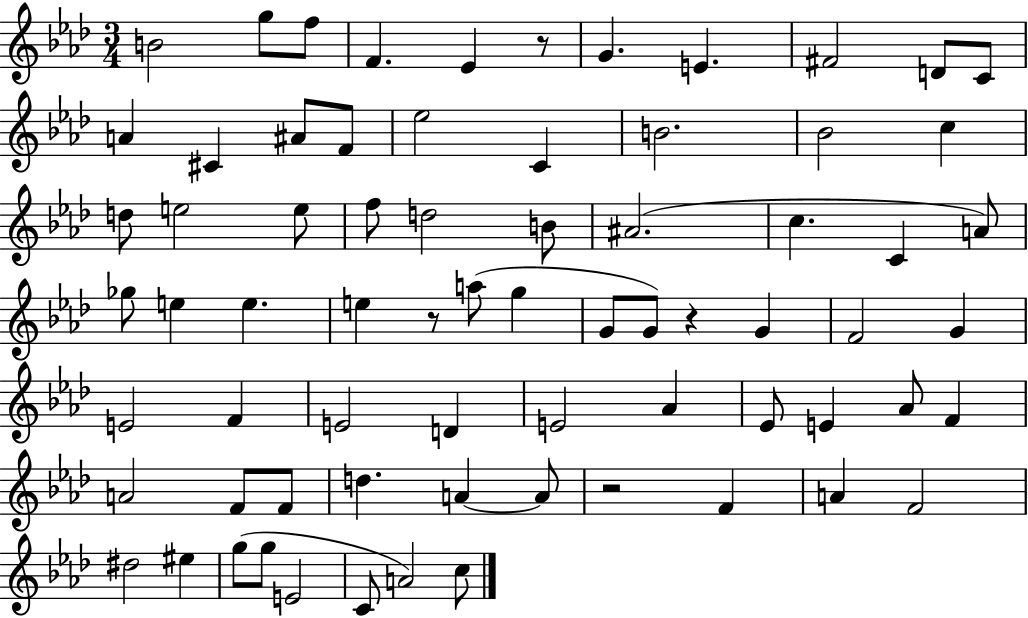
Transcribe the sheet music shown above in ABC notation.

X:1
T:
M:3/4
L:1/8
K:Ab
=B4 g f | F3 E2 z | G3 =E3 | ^F4 =D C |
=A2 ^C2 ^A F | e4 C2 | =B6 | B4 c2 |
=d =e4 =e | f =d4 =B | (^A6 | c3 C2 =A) |
_g =e2 =e3 | =e2 z (=a g2 | G G) z2 G2 | F4 G2 |
=E4 F2 | =E4 =D2 | =E4 A2 | E =E2 A F2 |
=A4 F F | =d3 =A2- =A | z4 F2 | =A2 F4 |
^d4 ^e2 | (g g =E4 | C =A4) c |]